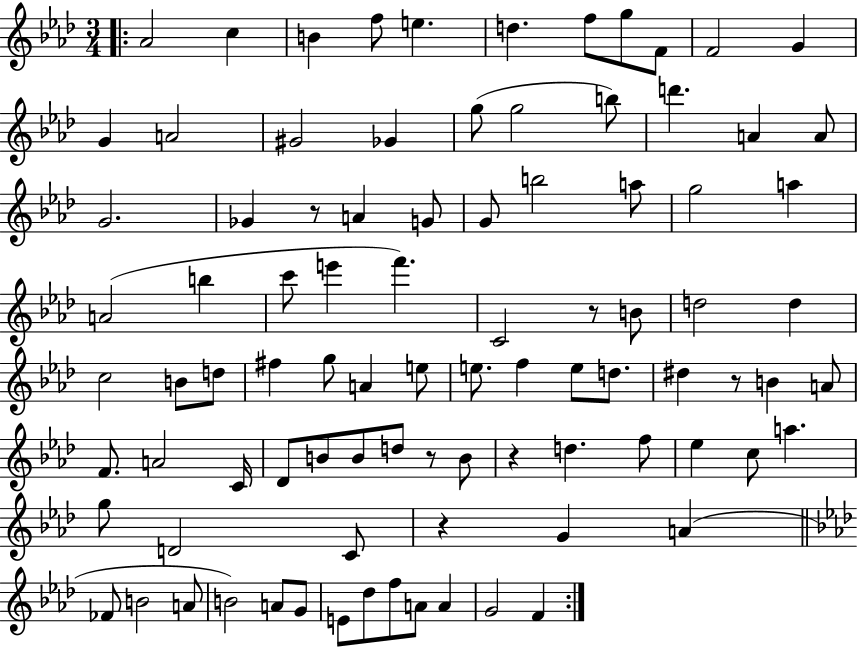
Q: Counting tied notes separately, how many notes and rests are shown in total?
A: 90